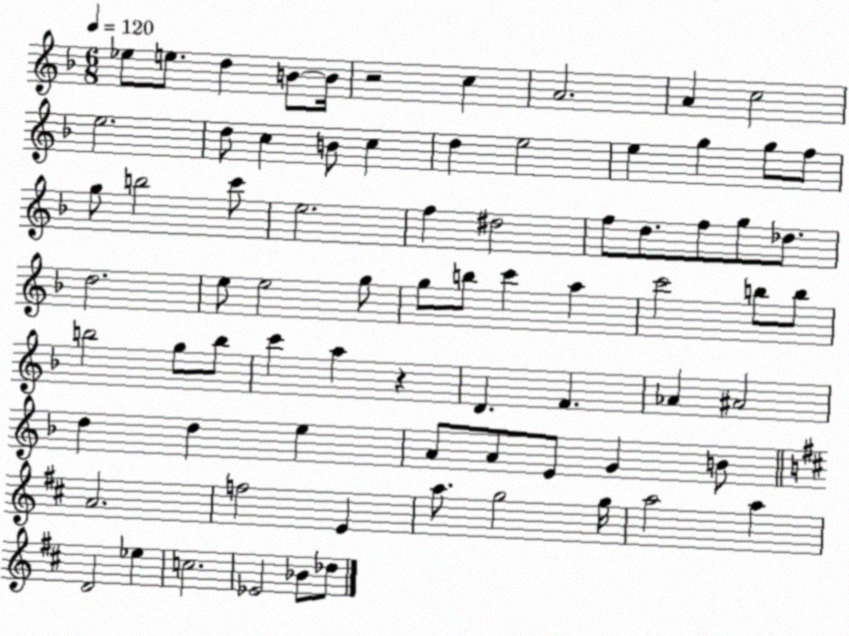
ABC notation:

X:1
T:
M:6/8
L:1/8
Q:1/4=120
K:F
_e =e3/2 d2 =B- =B/2 | z4 c2 | A6 | A2 c4 |
e6 | d c2 =B c2 | d2 e4 | e2 g2 g f |
g =b4 c' | e6 | f2 ^d4 | f d3/2 f g _d3/2 |
d6 | e e4 g | g =b c'2 a2 | c'4 =b =b |
=b4 g =b | c'2 a2 z2 | D3 F3 | _A2 ^A4 |
d2 d2 e2 | A A E G2 =B ||
K:D
A6 | =f4 E2 | a3/2 g4 g/2 | a4 a2 |
D4 _e2 | =c6 | _E4 _B _d |]